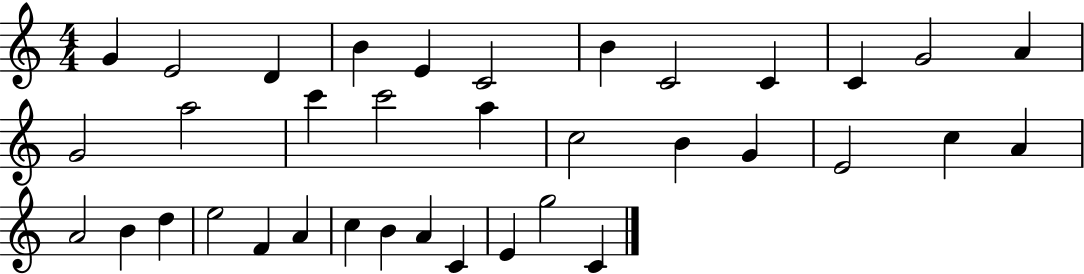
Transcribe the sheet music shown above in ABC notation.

X:1
T:
M:4/4
L:1/8
K:C
G2 E4 D2 | B2 E2 C4 | B2 C4 C2 | C2 G4 A2 |
G4 a4 | c'2 c'4 a2 | c4 B2 G2 | E4 c2 A2 |
A4 B2 d2 | e4 F2 A2 | c2 B2 A2 C2 | E2 g4 C2 |]